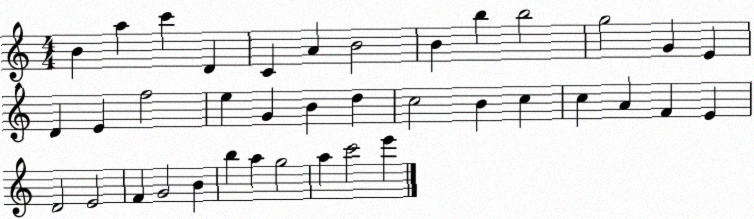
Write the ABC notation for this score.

X:1
T:
M:4/4
L:1/8
K:C
B2 a2 c'2 D2 | C2 A2 B4 | B2 b2 b4 | g4 G2 E2 |
D2 E2 f4 | e2 G2 B2 d2 | c4 B2 c2 | c2 A2 F2 E2 |
D4 E4 | F2 G4 B2 | b2 a2 g4 | a2 c'4 e'2 |]